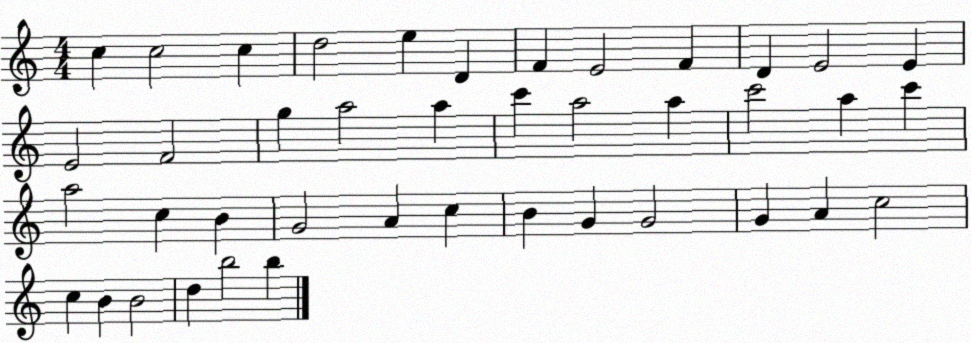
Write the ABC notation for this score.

X:1
T:
M:4/4
L:1/8
K:C
c2 c4 c2 | d4 e2 D2 | F2 E4 F2 | D2 E4 E2 |
E4 F4 | g2 a4 a2 | c'2 a4 a2 | c'4 a2 c'2 |
a4 c2 B2 | G4 A2 c2 | B2 G2 G4 | G2 A2 c4 |
c2 B2 B4 | d2 b4 b2 |]